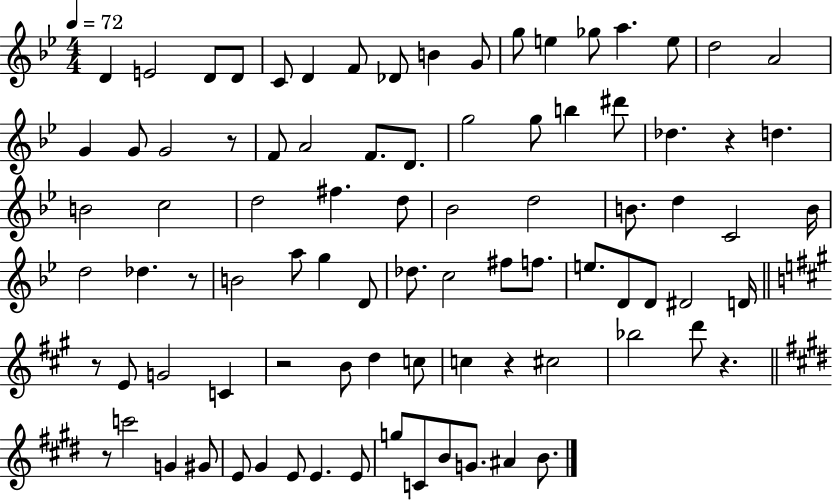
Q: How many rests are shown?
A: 8